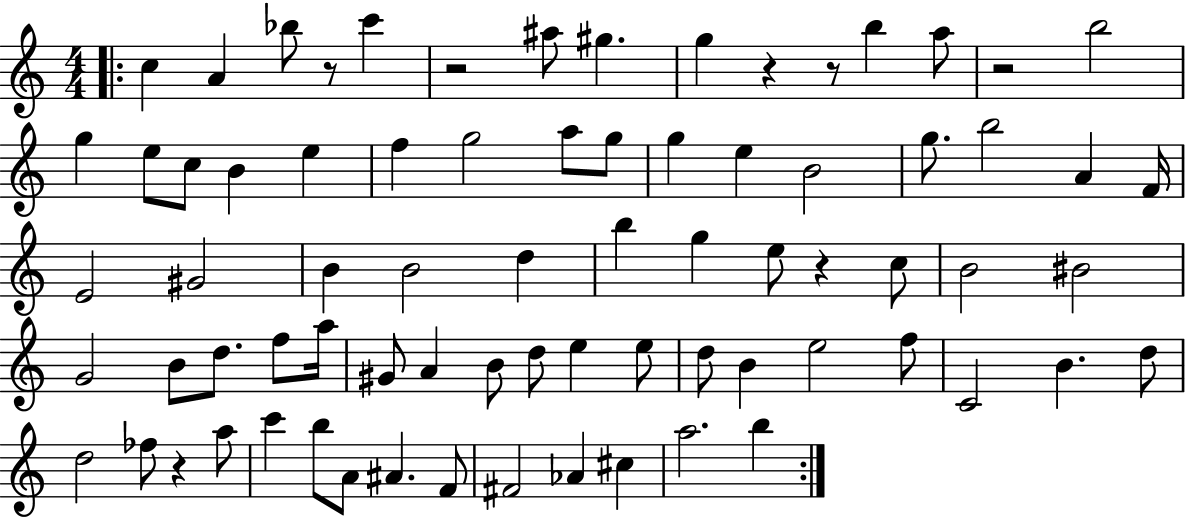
{
  \clef treble
  \numericTimeSignature
  \time 4/4
  \key c \major
  \repeat volta 2 { \bar ".|:" c''4 a'4 bes''8 r8 c'''4 | r2 ais''8 gis''4. | g''4 r4 r8 b''4 a''8 | r2 b''2 | \break g''4 e''8 c''8 b'4 e''4 | f''4 g''2 a''8 g''8 | g''4 e''4 b'2 | g''8. b''2 a'4 f'16 | \break e'2 gis'2 | b'4 b'2 d''4 | b''4 g''4 e''8 r4 c''8 | b'2 bis'2 | \break g'2 b'8 d''8. f''8 a''16 | gis'8 a'4 b'8 d''8 e''4 e''8 | d''8 b'4 e''2 f''8 | c'2 b'4. d''8 | \break d''2 fes''8 r4 a''8 | c'''4 b''8 a'8 ais'4. f'8 | fis'2 aes'4 cis''4 | a''2. b''4 | \break }
}